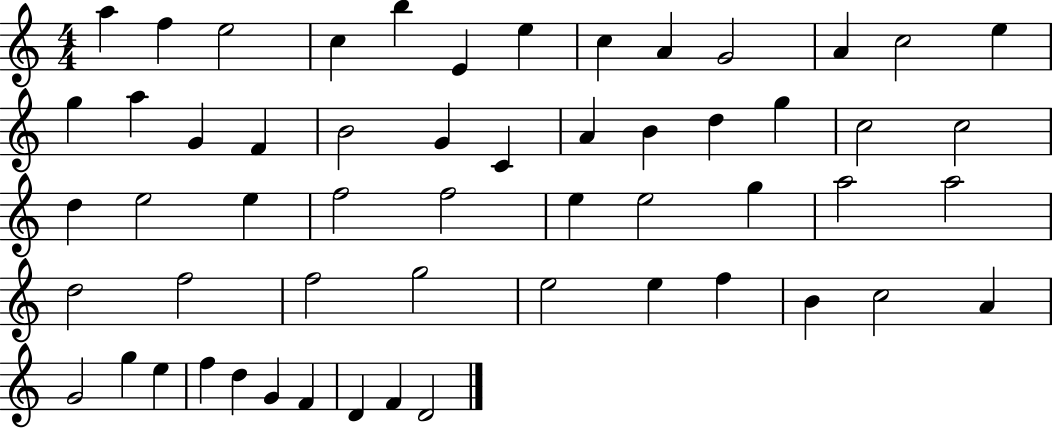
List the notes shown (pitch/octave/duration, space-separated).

A5/q F5/q E5/h C5/q B5/q E4/q E5/q C5/q A4/q G4/h A4/q C5/h E5/q G5/q A5/q G4/q F4/q B4/h G4/q C4/q A4/q B4/q D5/q G5/q C5/h C5/h D5/q E5/h E5/q F5/h F5/h E5/q E5/h G5/q A5/h A5/h D5/h F5/h F5/h G5/h E5/h E5/q F5/q B4/q C5/h A4/q G4/h G5/q E5/q F5/q D5/q G4/q F4/q D4/q F4/q D4/h